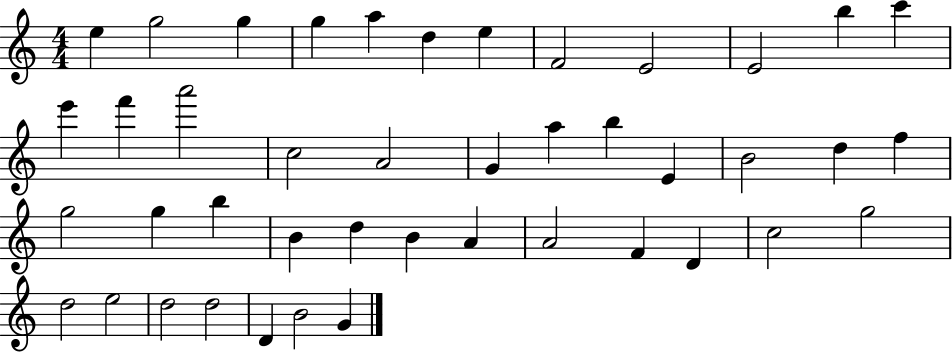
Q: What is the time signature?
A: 4/4